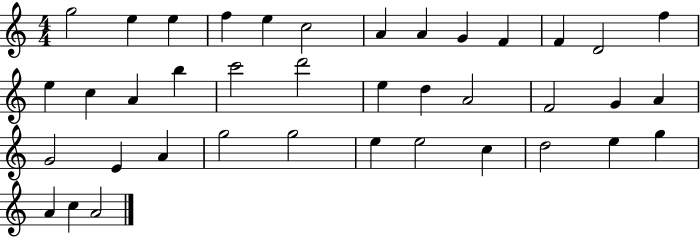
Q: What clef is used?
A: treble